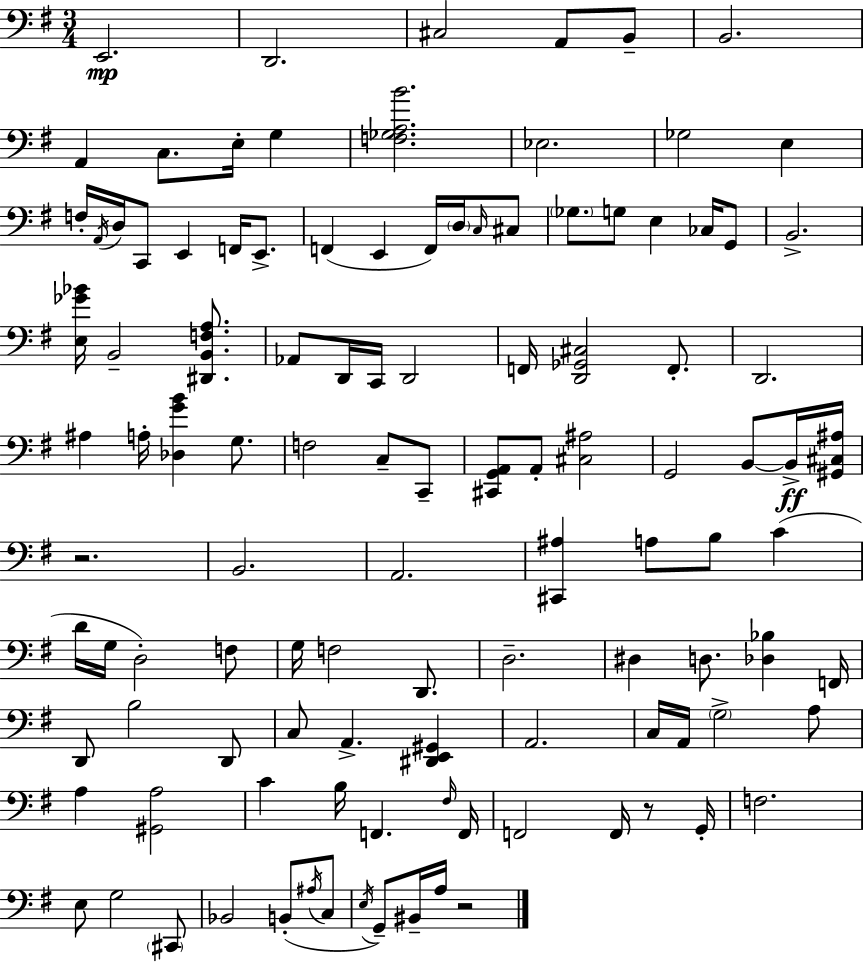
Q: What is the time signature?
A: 3/4